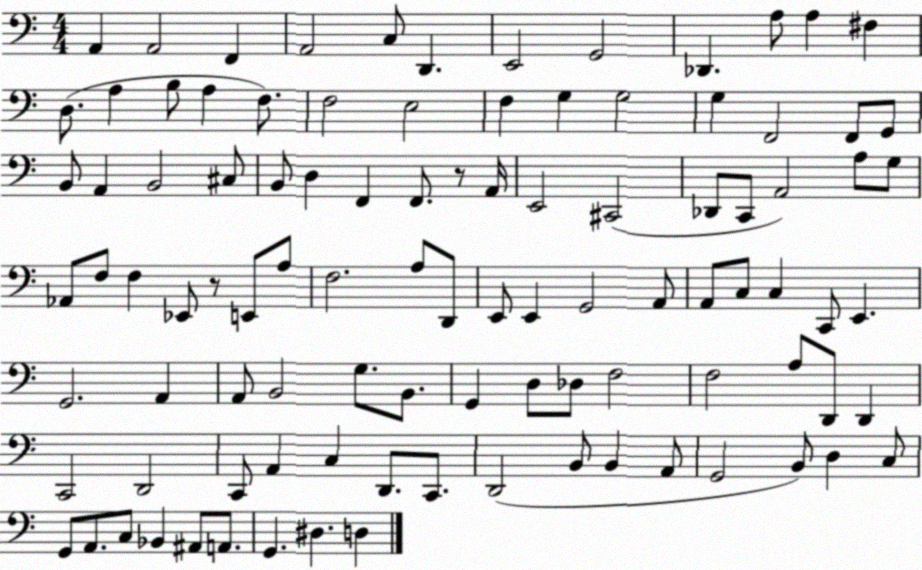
X:1
T:
M:4/4
L:1/8
K:C clef=bass
A,,2 A,,4 F,,2 | A,,4 C, D,,3 | E,,4 G,,4 | _D,,3 A, A,2 ^F,2 |
(D,3/2 A,2 B, A,2 F,3/2) | F,4 E,4 | F,2 G,2 G,4 | G,2 F,,4 F,, G,, |
B,, A,,2 B,,4 ^C, | B,, D,2 F,,2 F,,3/2 z A,,/2 | E,,4 (^C,,4 | _D,, C,, A,,4) A, G, |
_A,, F, F,2 _E,, z =E,, =A, | F,6 A, D,, | E,, E,,2 G,,4 A,, | A,, C, C,2 C,, E,,3 |
G,,6 A,,2 | A,, B,,4 G,3/2 B,,3/2 | G,,2 D, _D, F,4 | F,4 A, D,, D,,2 |
C,,4 D,,4 | C,, A,,2 C,2 D,,3/2 C,,3/2 | (D,,4 B,, B,,2 A,, | G,,4 B,,) D,2 C, |
G,, A,,3/2 C, _B,,2 ^A,, =A,,3/2 | G,,3 ^D,3 =D,2 |]